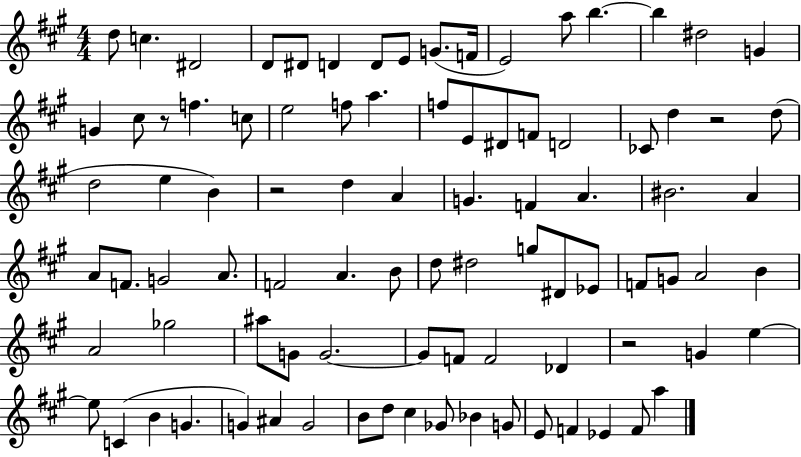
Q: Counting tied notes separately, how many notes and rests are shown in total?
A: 90